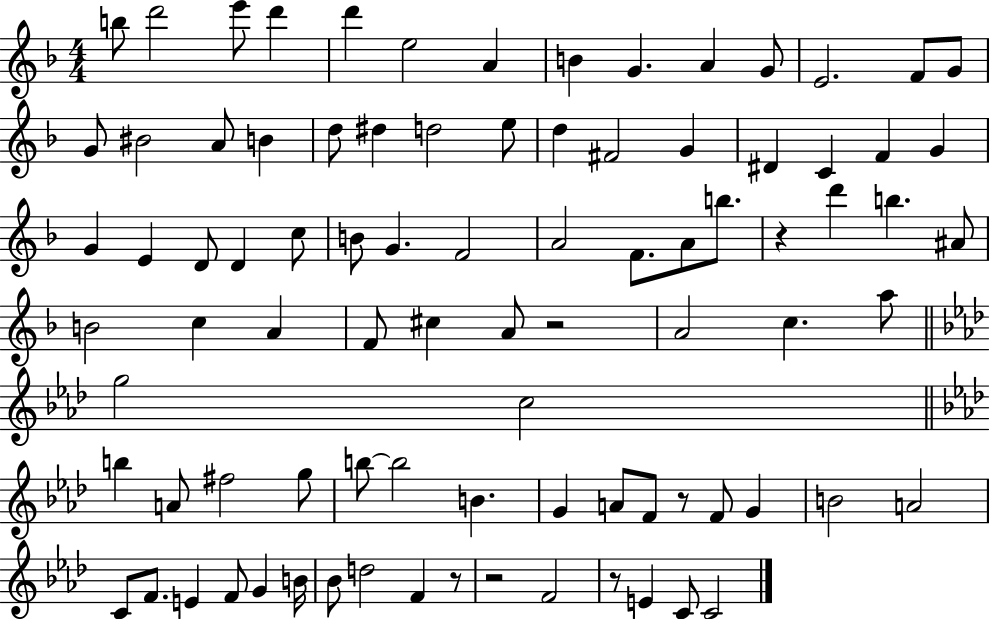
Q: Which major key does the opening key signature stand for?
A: F major